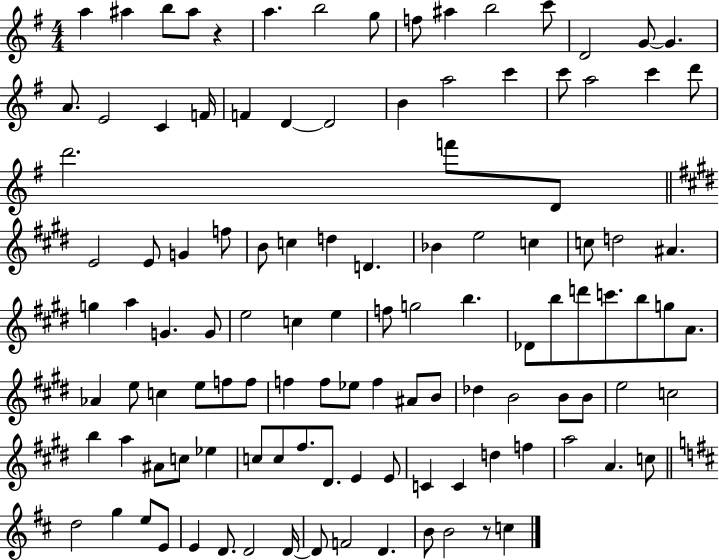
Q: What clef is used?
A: treble